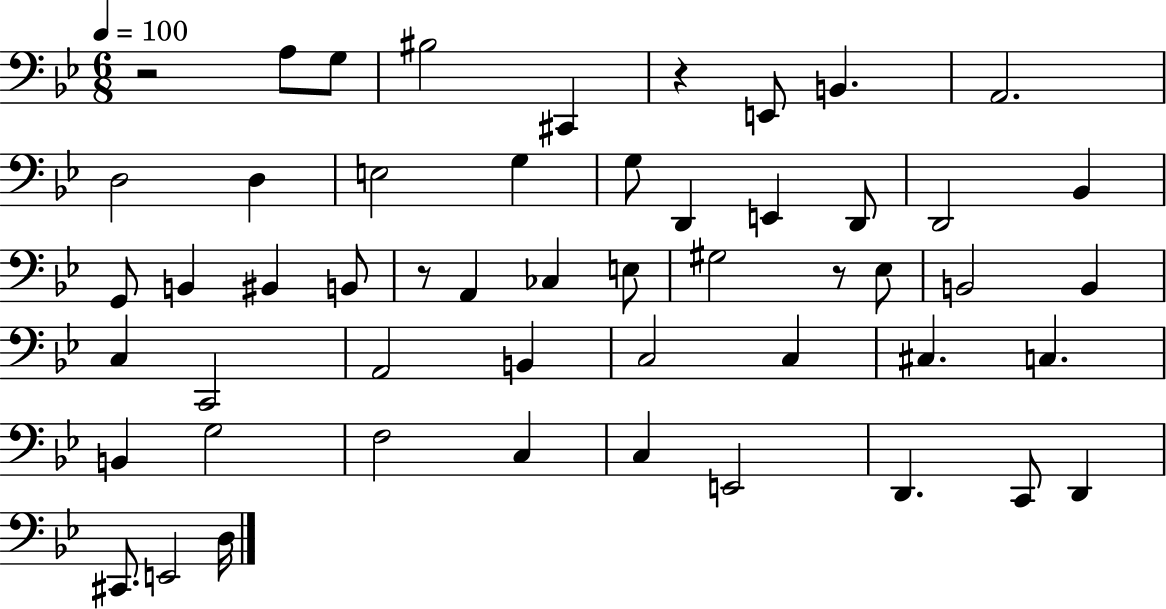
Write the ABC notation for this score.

X:1
T:
M:6/8
L:1/8
Q:1/4=100
K:Bb clef=bass
z4 A, G, | ^B,4 ^C,,2 | z2 =E,, =B,,3 | A,,6 |
D,4 D,2 | =E,4 G,2 | G, D,,2 =E,,2 D,, | D,,4 B,,2 |
G,, =B,,2 ^B,,2 =B,, | z A,,2 _C,2 =E, | ^G,4 z E, | =B,,4 =B,,2 |
C,2 C,,4 | A,,4 =B,,2 | C,4 C,2 | ^C,3 =C,3 |
=B,,2 G,4 | F,4 C,2 | C,2 =E,,4 | D,,3 C,, D,,2 |
^C,,3/2 =E,,4 D,/2 |]